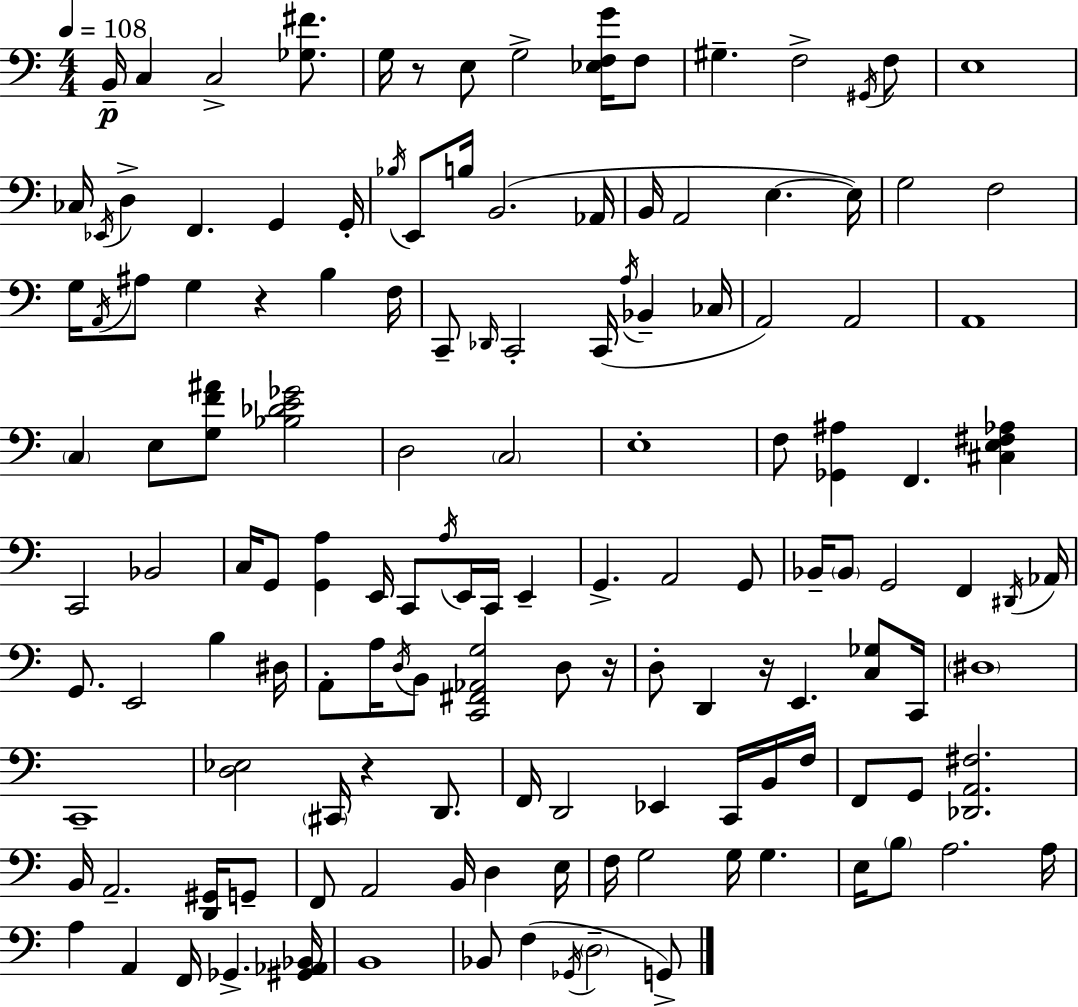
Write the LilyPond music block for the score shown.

{
  \clef bass
  \numericTimeSignature
  \time 4/4
  \key c \major
  \tempo 4 = 108
  b,16--\p c4 c2-> <ges fis'>8. | g16 r8 e8 g2-> <ees f g'>16 f8 | gis4.-- f2-> \acciaccatura { gis,16 } f8 | e1 | \break ces16 \acciaccatura { ees,16 } d4-> f,4. g,4 g,16-. | \acciaccatura { bes16 } e,8 b16 b,2.( aes,16 | b,16 a,2 e4.~ e16) | g2 f2 | \break g16 \acciaccatura { a,16 } ais8 g4 r4 b4 f16 | c,8-- \grace { des,16 } c,2-. c,16( \acciaccatura { a16 } bes,4-- ces16 | a,2) a,2 | a,1 | \break \parenthesize c4 e8 <g f' ais'>8 <bes des' e' ges'>2 | d2 \parenthesize c2 | e1-. | f8 <ges, ais>4 f,4. <cis e fis aes>4 | \break c,2 bes,2 | c16 g,8 <g, a>4 e,16 c,8 \acciaccatura { a16 } e,16 c,16 e,4-- | g,4.-> a,2 g,8 | bes,16-- \parenthesize bes,8 g,2 f,4 \acciaccatura { dis,16 } aes,16 | \break g,8. e,2 b4 dis16 | a,8-. a16 \acciaccatura { d16 } b,8 <c, fis, aes, g>2 d8 r16 | d8-. d,4 r16 e,4. <c ges>8 c,16 | \parenthesize dis1 | \break c,1-- | <d ees>2 \parenthesize cis,16 r4 d,8. | f,16 d,2 ees,4 c,16 b,16 f16 | f,8 g,8 <des, a, fis>2. | \break b,16 a,2.-- <d, gis,>16 g,8-- | f,8 a,2 b,16 d4 e16 | f16 g2 g16 g4. | e16 \parenthesize b8 a2. a16 | \break a4 a,4 f,16 ges,4.-> <gis, aes, bes,>16 | b,1 | bes,8 f4( \acciaccatura { ges,16 } \parenthesize d2-- g,8->) | \bar "|."
}